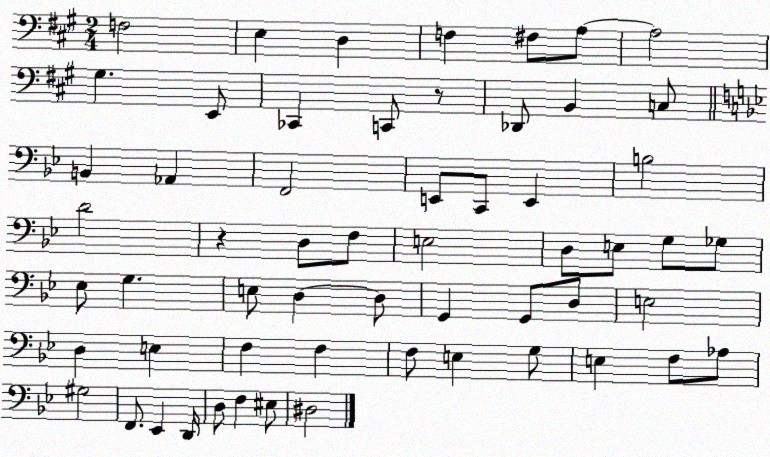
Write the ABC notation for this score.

X:1
T:
M:2/4
L:1/8
K:A clef=bass
=F,4 | E,2 D,2 | =F,2 ^F, A,- | A,4 |
G,3 E,, | _C,,2 =C,, z | _D,, B,,2 =C, ||
K:Gm clef=bass
=B,,2 _A,,2 | F,,4 | =E,, C,, =E,,2 | =B,4 |
D4 | z2 D, F, | =E,4 | D, =E, G, _G, |
E, G,3 | =E, D,2- D, | G,,2 G,, D, | =E,4 |
D,2 =E,2 | F,2 F,2 | F, =E,2 G, | =E,2 F, _A, |
^G,4 | F,,3/2 E,,2 D,,/2 | D, F,2 ^E, | ^D,4 |]